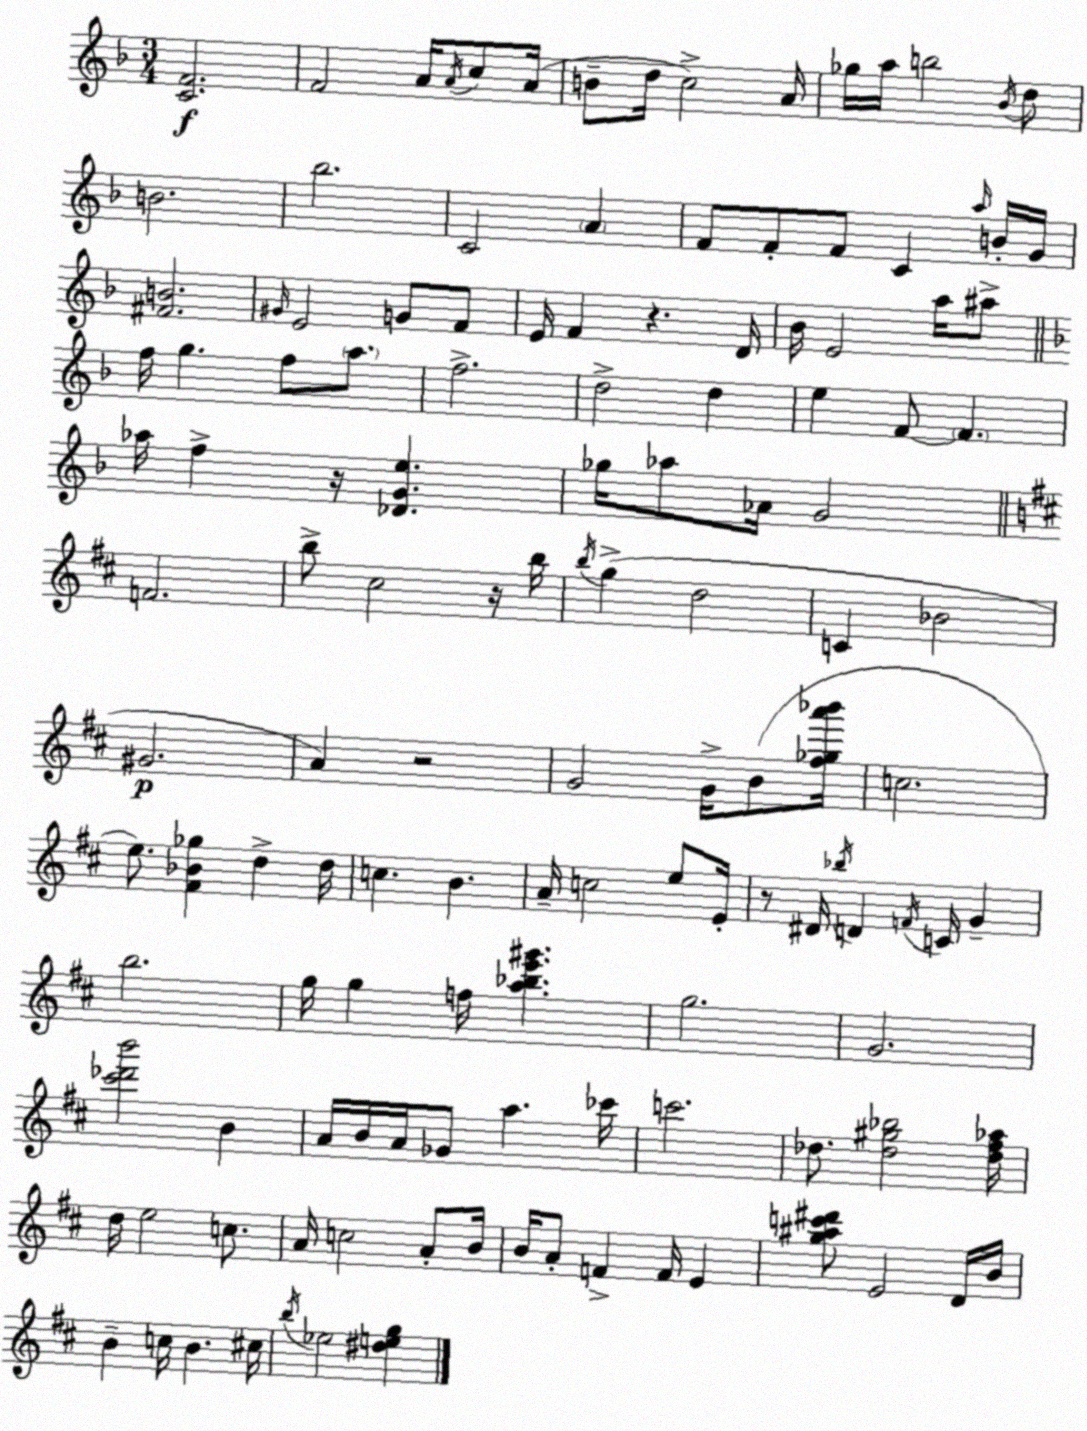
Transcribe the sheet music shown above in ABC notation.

X:1
T:
M:3/4
L:1/8
K:Dm
!f![CF]6 | F4 A/2 {/A/2} c (A/2 | !tenuto!=B d/2 !accent!c4) A/2 | _g/2 a/2 =b4 {/_B/2} d |
=B6 | b6 | C4 A2 | F .F F C2 {a/2} .=B/2 G/2 |
[^F=B]6 | {^G/2} E4 =G F | E/2 F2 z3 D/2 | B/2 E4 a/2 !accent!^a ||
K:F
f/2 g3 f a3/2 | !accent!f6 | !accent!d4 d2 | e2 F- F3 |
_a/2 !accent!f2 z/2 [_DGe]3 | _g/2 _a _A/2 =G4 ||
K:D
=F6 | !accent!b c4 z/2 b/2 | {/b/2} (!accent!g2 d4 | =C2 _B4 |
!p!^G6 | A2) z4 | G4 !accent!G/2 (B [f_ga'_b']/2 | =c6 |
e3/2) [F_B_g]2 !accent!d2 d/2 | =c3 B3 | !tenuto!A/2 =c4 e .E/2 | z ^D/2 {/_b/2} =D2 {/=F/2} =C/2 !tenuto!G2 |
b6 | g/2 g2 =f/2 [a_be'^g']3 | g6 | G6 |
[c'_d'b']4 B2 | A/2 B/2 A/2 _G a3 _c'/2 | =c'6 | _d3/2 [_d^g_b]4 [_df_a]/2 |
d/2 e4 =c3/2 | A/2 =c4 .A B/2 | B/2 .A !accent!=F2 =F/2 E2 | [g^a=c'^d'] E4 =D/2 B/2 |
!tenuto!B2 =c/2 B3 ^c/2 | {/b/2} _e4 [^d=eg]2 |]